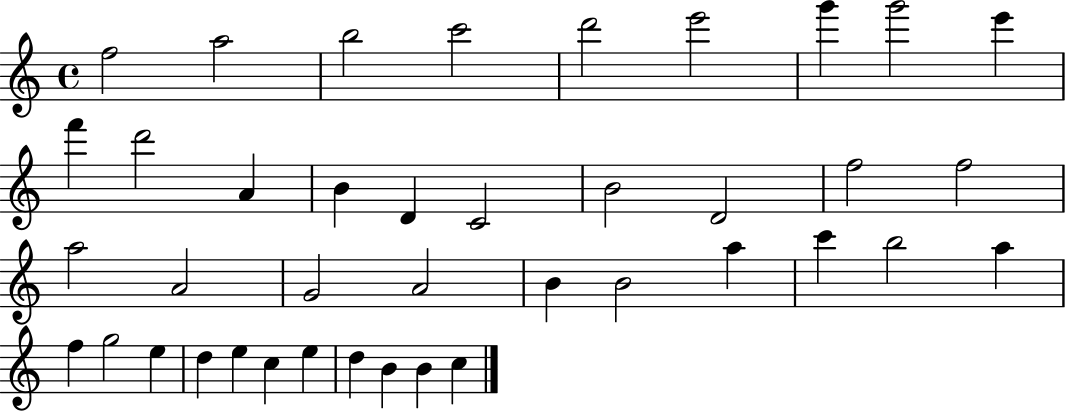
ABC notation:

X:1
T:
M:C
L:1/8
K:C
f4 a4 | b4 c'4 | d'4 e'4 | g'2 g'4 e'2 |
f'2 d'4 A2 | B2 D2 C4 | B4 D4 | f4 f4 |
a4 A4 | G4 A4 | B2 B4 a2 | c'2 b4 a2 |
f2 g4 e2 | d2 e2 c2 e2 | d2 B2 B2 c2 |]